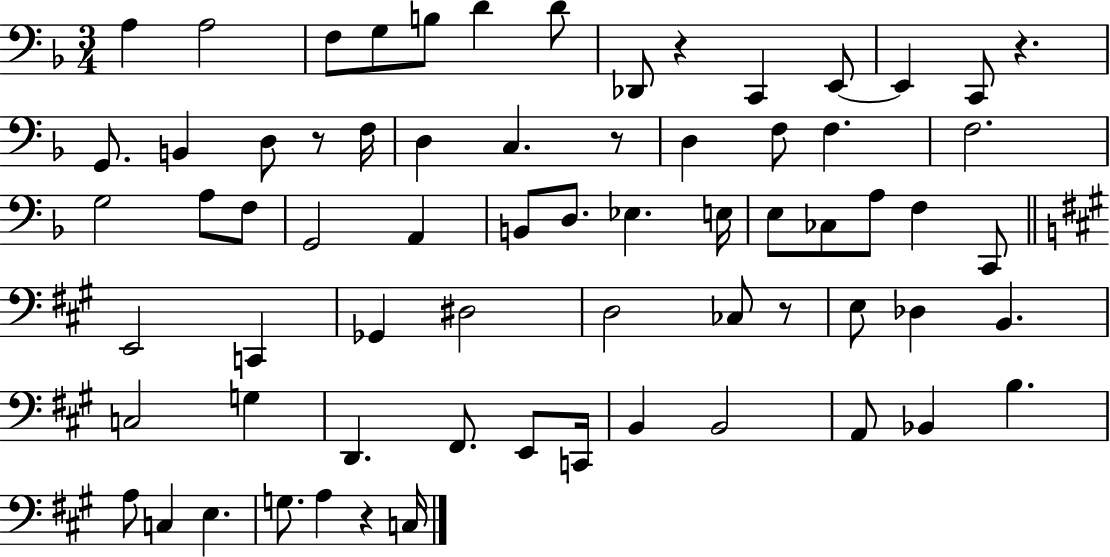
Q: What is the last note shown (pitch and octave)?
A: C3